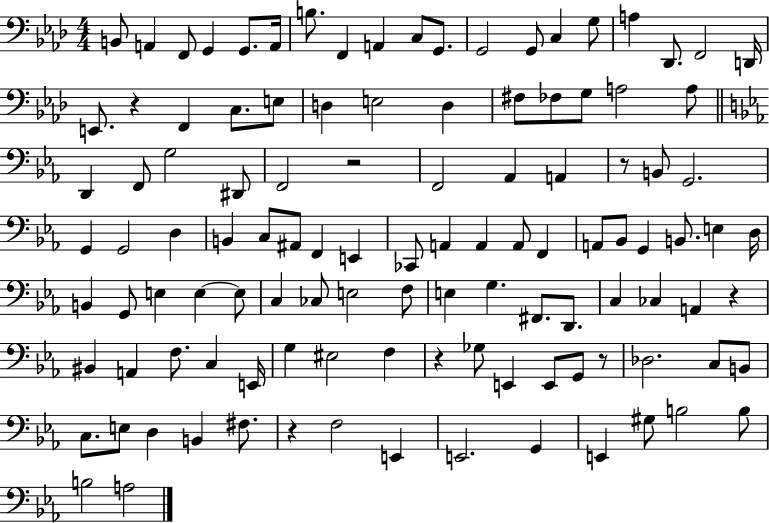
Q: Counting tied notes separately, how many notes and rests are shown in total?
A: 113